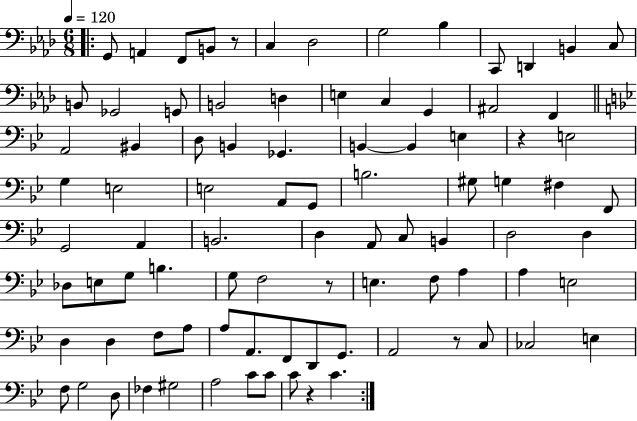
X:1
T:
M:6/8
L:1/8
Q:1/4=120
K:Ab clef=bass
|: G,, =A,,2 F,, =B,, z | C,2 D,4 | G,4 B,2 | C,, =D,,2 =B,,2 C, |
=B,, _G,,4 =G,, | =B,,4 =D,2 | =E,2 C,2 G,,2 | ^A,,4 F,,2 ||
K:Bb clef=bass
A,,4 ^B,,2 | D, =B,,2 _G,,3 | =B,,2- =B,,2 =E,2 | z2 =E,4 |
G,2 =E,4 | =E,4 A,, G,, | =B,6 | ^G, =G,2 ^F,2 =F,, |
G,,4 A,,2 | =B,,6 | D,2 A,, C, =B,,2 | D,4 D,2 |
_D, =E, G, =B,3 | G, F,4 z | =E,3 F, A,2 | A,2 =E,4 |
D,2 D,2 F, A, | A, A,,3/2 F,, D,, G,,3/2 | A,,4 z C, | _C,4 =E,2 |
F, G,4 D, | _F,2 ^G,4 | A,4 C C | C z2 C3 :|